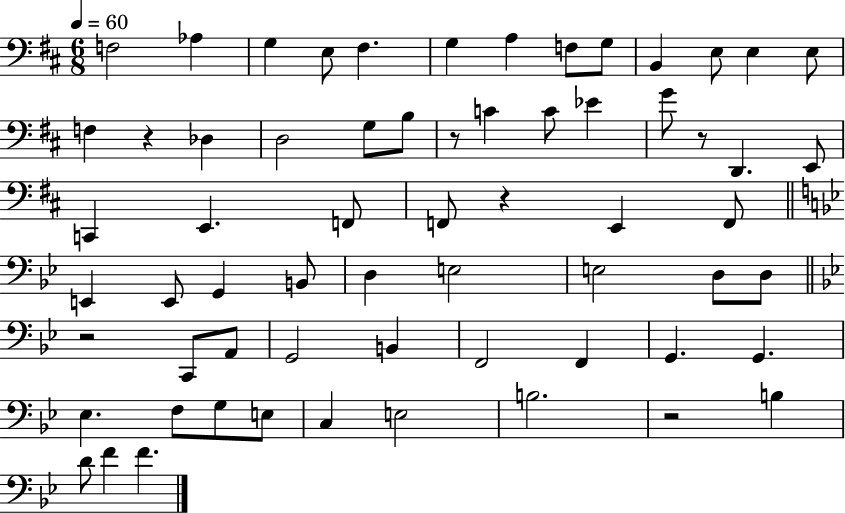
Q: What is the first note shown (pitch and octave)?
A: F3